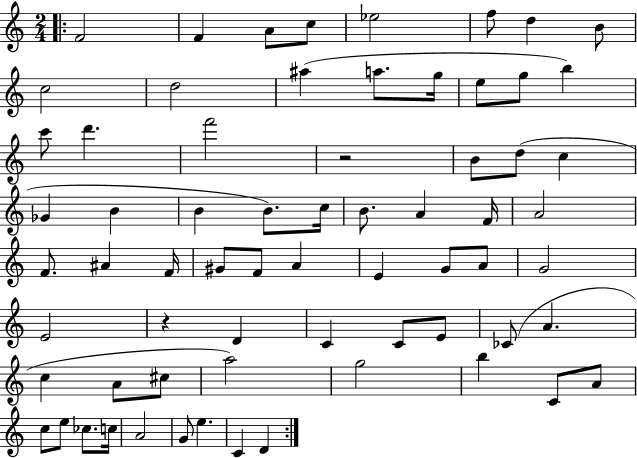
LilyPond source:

{
  \clef treble
  \numericTimeSignature
  \time 2/4
  \key c \major
  \repeat volta 2 { \bar ".|:" f'2 | f'4 a'8 c''8 | ees''2 | f''8 d''4 b'8 | \break c''2 | d''2 | ais''4( a''8. g''16 | e''8 g''8 b''4) | \break c'''8 d'''4. | f'''2 | r2 | b'8 d''8( c''4 | \break ges'4 b'4 | b'4 b'8.) c''16 | b'8. a'4 f'16 | a'2 | \break f'8. ais'4 f'16 | gis'8 f'8 a'4 | e'4 g'8 a'8 | g'2 | \break e'2 | r4 d'4 | c'4 c'8 e'8 | ces'8( a'4. | \break c''4 a'8 cis''8 | a''2) | g''2 | b''4 c'8 a'8 | \break c''8 e''8 ces''8. c''16 | a'2 | g'8 e''4. | c'4 d'4 | \break }
}